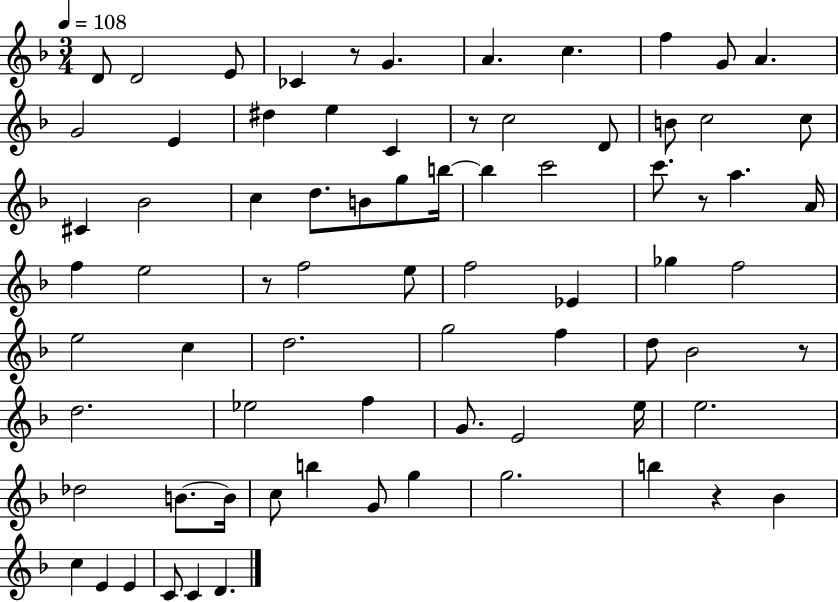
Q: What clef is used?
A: treble